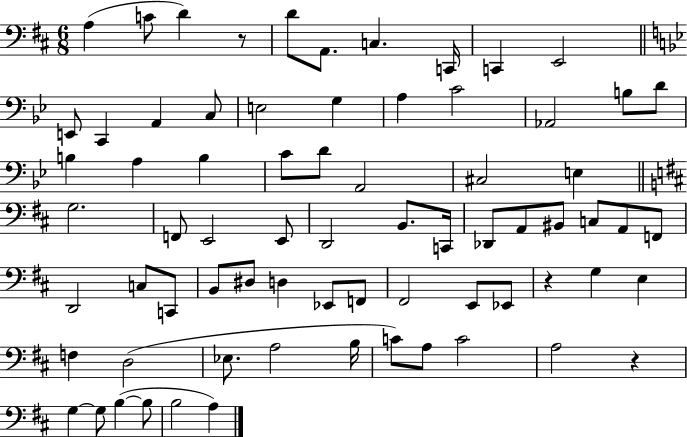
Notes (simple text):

A3/q C4/e D4/q R/e D4/e A2/e. C3/q. C2/s C2/q E2/h E2/e C2/q A2/q C3/e E3/h G3/q A3/q C4/h Ab2/h B3/e D4/e B3/q A3/q B3/q C4/e D4/e A2/h C#3/h E3/q G3/h. F2/e E2/h E2/e D2/h B2/e. C2/s Db2/e A2/e B#2/e C3/e A2/e F2/e D2/h C3/e C2/e B2/e D#3/e D3/q Eb2/e F2/e F#2/h E2/e Eb2/e R/q G3/q E3/q F3/q D3/h Eb3/e. A3/h B3/s C4/e A3/e C4/h A3/h R/q G3/q G3/e B3/q B3/e B3/h A3/q